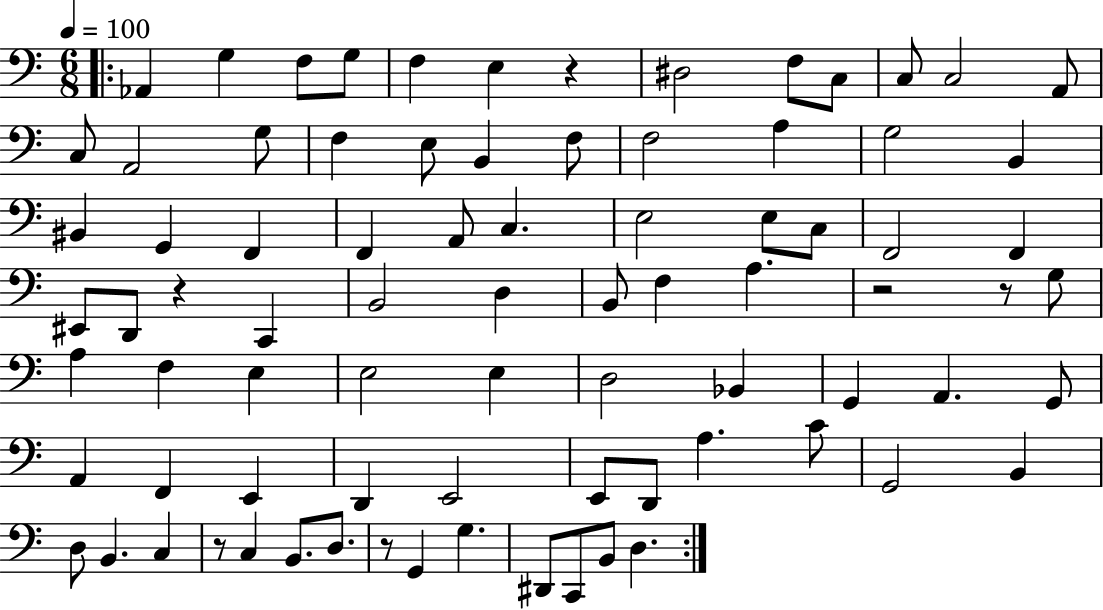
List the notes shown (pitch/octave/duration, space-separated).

Ab2/q G3/q F3/e G3/e F3/q E3/q R/q D#3/h F3/e C3/e C3/e C3/h A2/e C3/e A2/h G3/e F3/q E3/e B2/q F3/e F3/h A3/q G3/h B2/q B#2/q G2/q F2/q F2/q A2/e C3/q. E3/h E3/e C3/e F2/h F2/q E#2/e D2/e R/q C2/q B2/h D3/q B2/e F3/q A3/q. R/h R/e G3/e A3/q F3/q E3/q E3/h E3/q D3/h Bb2/q G2/q A2/q. G2/e A2/q F2/q E2/q D2/q E2/h E2/e D2/e A3/q. C4/e G2/h B2/q D3/e B2/q. C3/q R/e C3/q B2/e. D3/e. R/e G2/q G3/q. D#2/e C2/e B2/e D3/q.